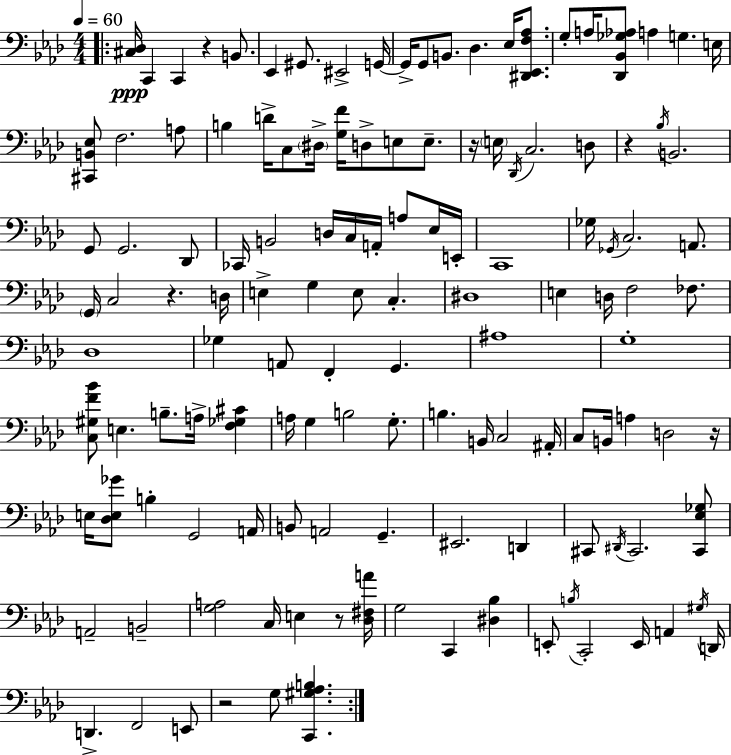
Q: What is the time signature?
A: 4/4